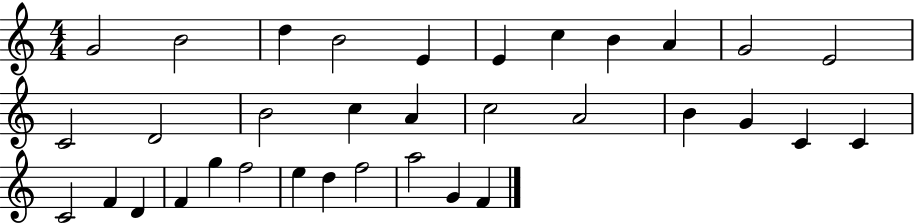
{
  \clef treble
  \numericTimeSignature
  \time 4/4
  \key c \major
  g'2 b'2 | d''4 b'2 e'4 | e'4 c''4 b'4 a'4 | g'2 e'2 | \break c'2 d'2 | b'2 c''4 a'4 | c''2 a'2 | b'4 g'4 c'4 c'4 | \break c'2 f'4 d'4 | f'4 g''4 f''2 | e''4 d''4 f''2 | a''2 g'4 f'4 | \break \bar "|."
}